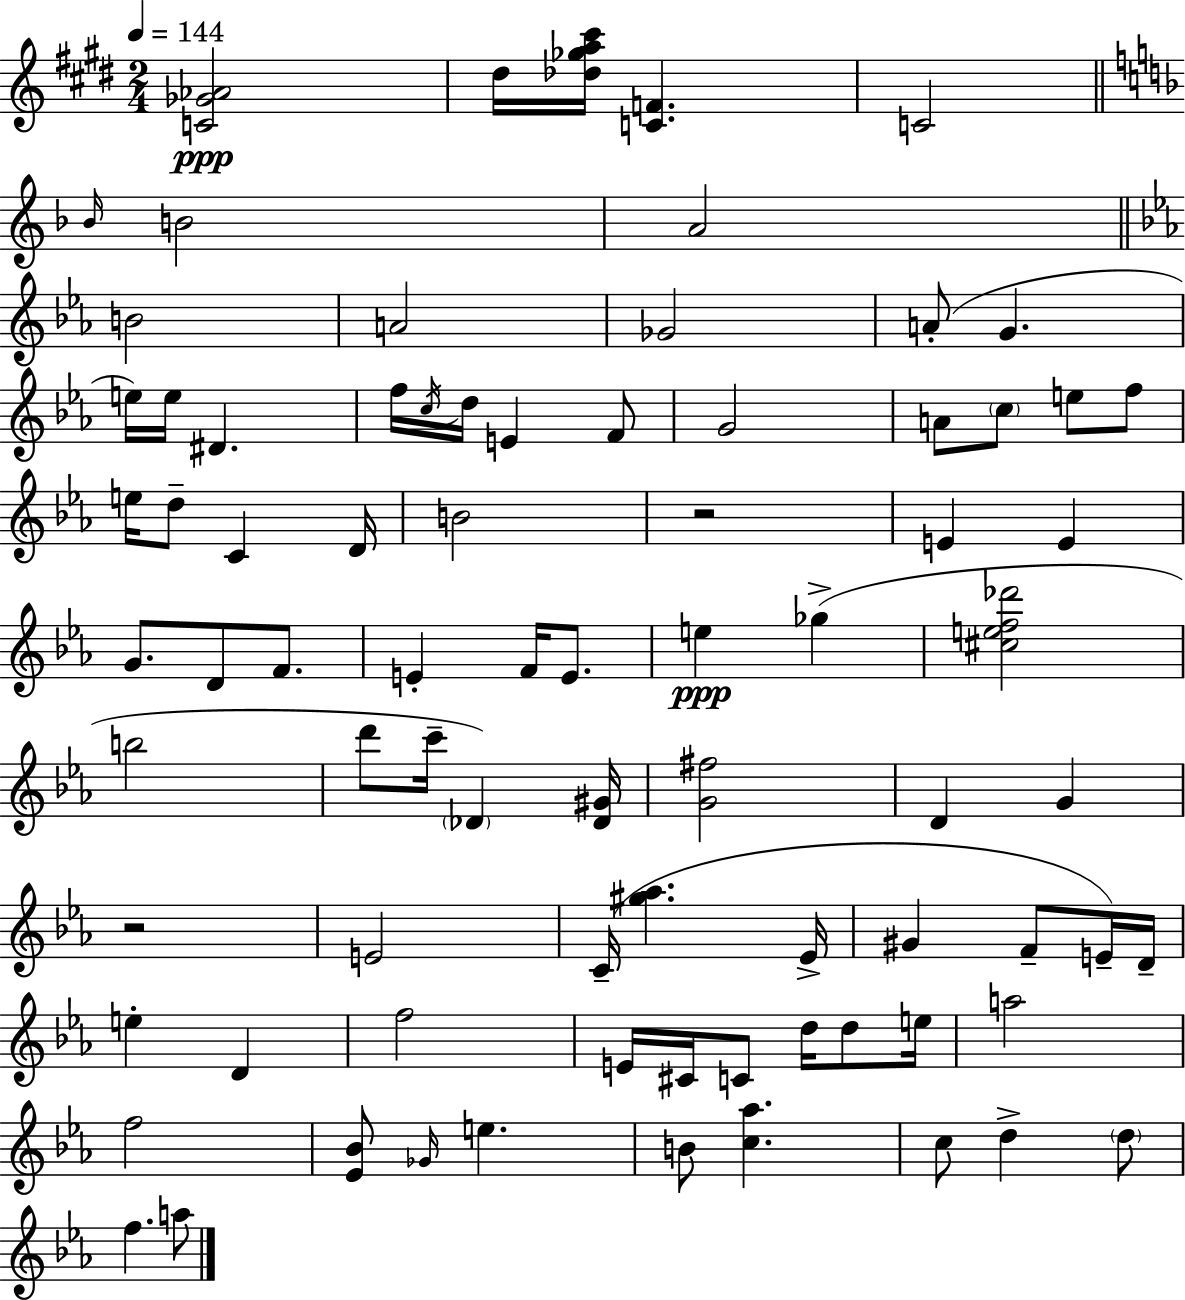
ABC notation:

X:1
T:
M:2/4
L:1/8
Q:1/4=144
K:E
!ppp![=C_G_A]4 | d/2 [_d_gac']/2 [=C=F]3 | =C4 ||
K:Dm
{B/2} =B4 | A4 ||
K:Eb
=B4 | =A4 | _G4 | (.=A G3 |
=e/2) =e/2 ^D3 | f/2 {/c/2} d/2 =E2 F | G4 | =A c =e f |
=e/2 !tenuto!d C2 D/2 | =B4 | z4 | =E2 =E2 |
G3/2 D F3/2 | .=E2 F/2 =E3/2 | !ppp!=e2 (!accent!_g2 | [^c=ef_d']4 |
=b4 | d' !tenuto!c'/2 _D2) [_D^G]/2 | [G^f]4 | D2 G2 |
z4 | =E4 | (!tenuto!C/2 [^ga]3 !accent!E/2 | ^G2 !tenuto!F !tenuto!=E/2) !tenuto!D/2 |
.=e2 D2 | f4 | =E/2 ^C/2 =C d/2 d =e/2 | =a4 |
f4 | [EB] {_G/2} =e3 | =B [ca]3 | c !accent!d2 d |
f3 =a |]